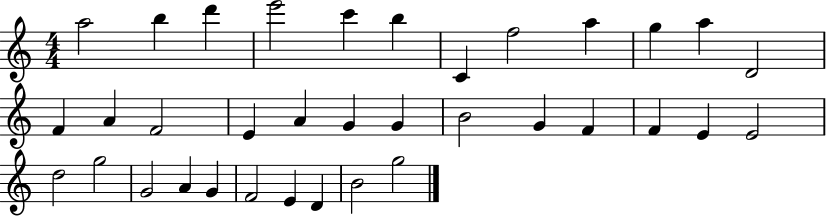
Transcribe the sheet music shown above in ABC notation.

X:1
T:
M:4/4
L:1/8
K:C
a4 b2 d'2 | e'4 c'2 b2 | C2 f4 a2 | g2 a2 D4 |
F2 A2 F4 | E2 A2 G2 G2 | B4 G2 F2 | F2 E2 E4 |
d4 g4 | G4 A2 G2 | F4 E2 D2 | B4 g4 |]